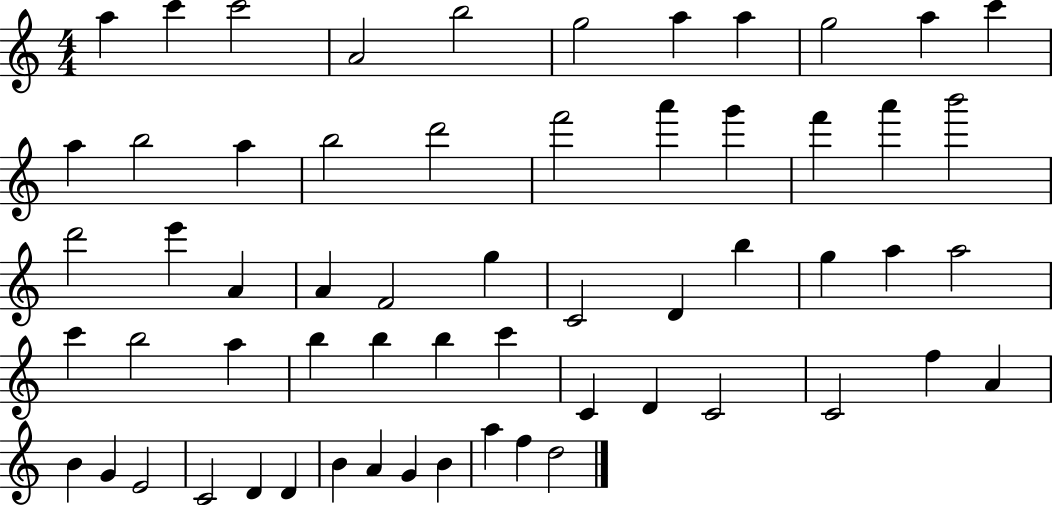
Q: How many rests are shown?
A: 0